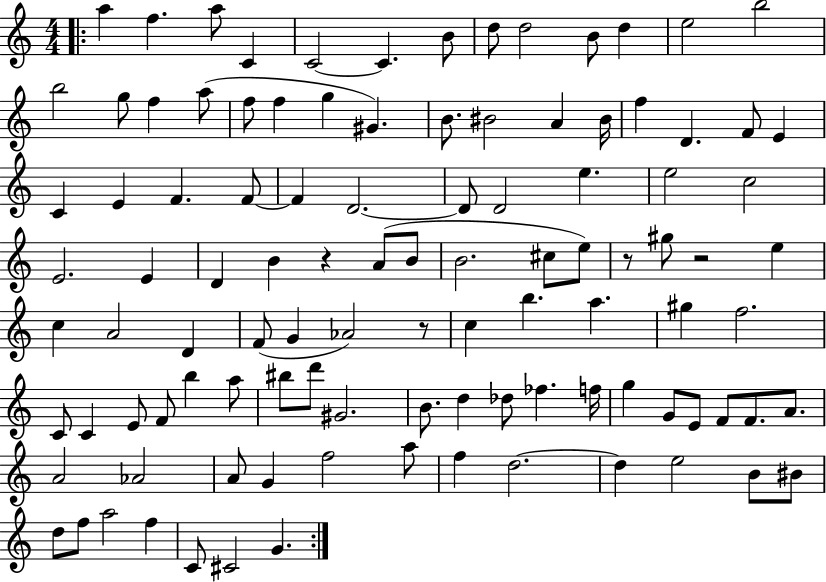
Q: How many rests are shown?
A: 4